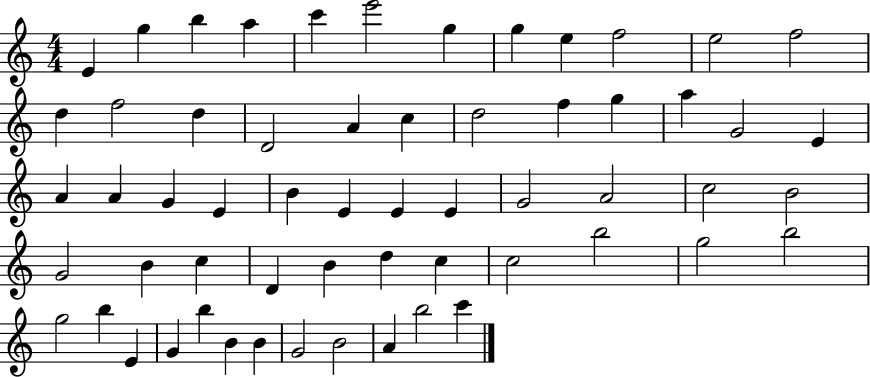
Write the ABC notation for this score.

X:1
T:
M:4/4
L:1/8
K:C
E2 g2 b2 a2 | c'2 e'4 g2 | g2 e2 f4 | e4 f4 |
d2 f4 d2 | D4 A2 c2 | d4 f2 g2 | a2 G4 E2 |
A2 A2 G2 E2 | B2 E2 E2 E2 | G4 A4 | c4 B4 |
G4 B2 c2 | D2 B2 d2 c2 | c4 b4 | g4 b4 |
g4 b2 E2 | G2 b2 B2 B2 | G4 B4 | A2 b4 c'2 |]